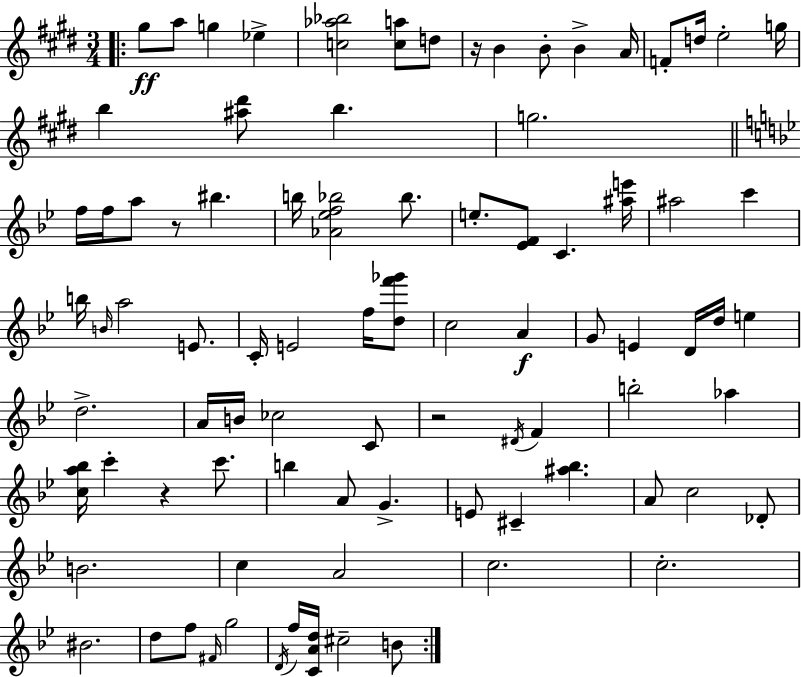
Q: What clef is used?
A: treble